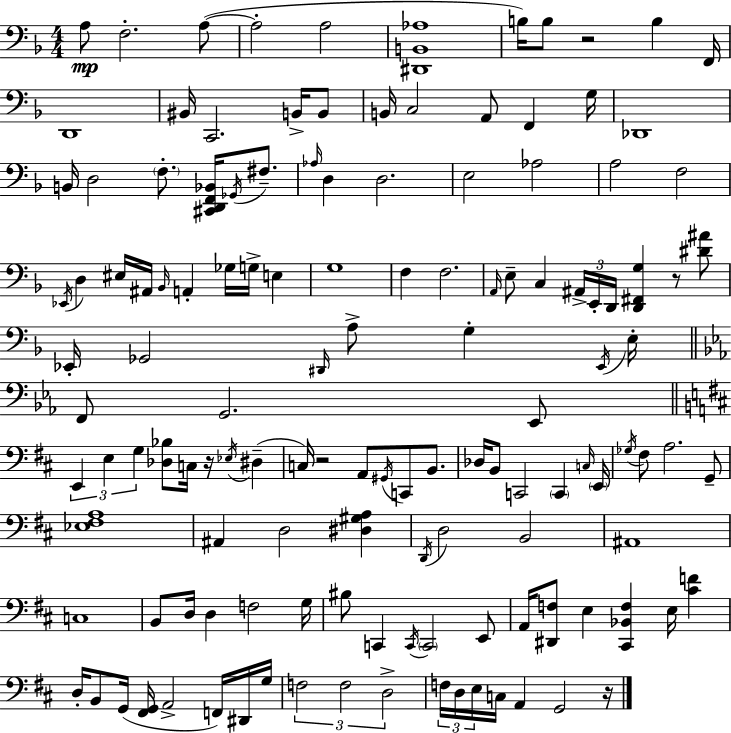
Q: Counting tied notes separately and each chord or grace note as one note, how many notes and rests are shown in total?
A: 133